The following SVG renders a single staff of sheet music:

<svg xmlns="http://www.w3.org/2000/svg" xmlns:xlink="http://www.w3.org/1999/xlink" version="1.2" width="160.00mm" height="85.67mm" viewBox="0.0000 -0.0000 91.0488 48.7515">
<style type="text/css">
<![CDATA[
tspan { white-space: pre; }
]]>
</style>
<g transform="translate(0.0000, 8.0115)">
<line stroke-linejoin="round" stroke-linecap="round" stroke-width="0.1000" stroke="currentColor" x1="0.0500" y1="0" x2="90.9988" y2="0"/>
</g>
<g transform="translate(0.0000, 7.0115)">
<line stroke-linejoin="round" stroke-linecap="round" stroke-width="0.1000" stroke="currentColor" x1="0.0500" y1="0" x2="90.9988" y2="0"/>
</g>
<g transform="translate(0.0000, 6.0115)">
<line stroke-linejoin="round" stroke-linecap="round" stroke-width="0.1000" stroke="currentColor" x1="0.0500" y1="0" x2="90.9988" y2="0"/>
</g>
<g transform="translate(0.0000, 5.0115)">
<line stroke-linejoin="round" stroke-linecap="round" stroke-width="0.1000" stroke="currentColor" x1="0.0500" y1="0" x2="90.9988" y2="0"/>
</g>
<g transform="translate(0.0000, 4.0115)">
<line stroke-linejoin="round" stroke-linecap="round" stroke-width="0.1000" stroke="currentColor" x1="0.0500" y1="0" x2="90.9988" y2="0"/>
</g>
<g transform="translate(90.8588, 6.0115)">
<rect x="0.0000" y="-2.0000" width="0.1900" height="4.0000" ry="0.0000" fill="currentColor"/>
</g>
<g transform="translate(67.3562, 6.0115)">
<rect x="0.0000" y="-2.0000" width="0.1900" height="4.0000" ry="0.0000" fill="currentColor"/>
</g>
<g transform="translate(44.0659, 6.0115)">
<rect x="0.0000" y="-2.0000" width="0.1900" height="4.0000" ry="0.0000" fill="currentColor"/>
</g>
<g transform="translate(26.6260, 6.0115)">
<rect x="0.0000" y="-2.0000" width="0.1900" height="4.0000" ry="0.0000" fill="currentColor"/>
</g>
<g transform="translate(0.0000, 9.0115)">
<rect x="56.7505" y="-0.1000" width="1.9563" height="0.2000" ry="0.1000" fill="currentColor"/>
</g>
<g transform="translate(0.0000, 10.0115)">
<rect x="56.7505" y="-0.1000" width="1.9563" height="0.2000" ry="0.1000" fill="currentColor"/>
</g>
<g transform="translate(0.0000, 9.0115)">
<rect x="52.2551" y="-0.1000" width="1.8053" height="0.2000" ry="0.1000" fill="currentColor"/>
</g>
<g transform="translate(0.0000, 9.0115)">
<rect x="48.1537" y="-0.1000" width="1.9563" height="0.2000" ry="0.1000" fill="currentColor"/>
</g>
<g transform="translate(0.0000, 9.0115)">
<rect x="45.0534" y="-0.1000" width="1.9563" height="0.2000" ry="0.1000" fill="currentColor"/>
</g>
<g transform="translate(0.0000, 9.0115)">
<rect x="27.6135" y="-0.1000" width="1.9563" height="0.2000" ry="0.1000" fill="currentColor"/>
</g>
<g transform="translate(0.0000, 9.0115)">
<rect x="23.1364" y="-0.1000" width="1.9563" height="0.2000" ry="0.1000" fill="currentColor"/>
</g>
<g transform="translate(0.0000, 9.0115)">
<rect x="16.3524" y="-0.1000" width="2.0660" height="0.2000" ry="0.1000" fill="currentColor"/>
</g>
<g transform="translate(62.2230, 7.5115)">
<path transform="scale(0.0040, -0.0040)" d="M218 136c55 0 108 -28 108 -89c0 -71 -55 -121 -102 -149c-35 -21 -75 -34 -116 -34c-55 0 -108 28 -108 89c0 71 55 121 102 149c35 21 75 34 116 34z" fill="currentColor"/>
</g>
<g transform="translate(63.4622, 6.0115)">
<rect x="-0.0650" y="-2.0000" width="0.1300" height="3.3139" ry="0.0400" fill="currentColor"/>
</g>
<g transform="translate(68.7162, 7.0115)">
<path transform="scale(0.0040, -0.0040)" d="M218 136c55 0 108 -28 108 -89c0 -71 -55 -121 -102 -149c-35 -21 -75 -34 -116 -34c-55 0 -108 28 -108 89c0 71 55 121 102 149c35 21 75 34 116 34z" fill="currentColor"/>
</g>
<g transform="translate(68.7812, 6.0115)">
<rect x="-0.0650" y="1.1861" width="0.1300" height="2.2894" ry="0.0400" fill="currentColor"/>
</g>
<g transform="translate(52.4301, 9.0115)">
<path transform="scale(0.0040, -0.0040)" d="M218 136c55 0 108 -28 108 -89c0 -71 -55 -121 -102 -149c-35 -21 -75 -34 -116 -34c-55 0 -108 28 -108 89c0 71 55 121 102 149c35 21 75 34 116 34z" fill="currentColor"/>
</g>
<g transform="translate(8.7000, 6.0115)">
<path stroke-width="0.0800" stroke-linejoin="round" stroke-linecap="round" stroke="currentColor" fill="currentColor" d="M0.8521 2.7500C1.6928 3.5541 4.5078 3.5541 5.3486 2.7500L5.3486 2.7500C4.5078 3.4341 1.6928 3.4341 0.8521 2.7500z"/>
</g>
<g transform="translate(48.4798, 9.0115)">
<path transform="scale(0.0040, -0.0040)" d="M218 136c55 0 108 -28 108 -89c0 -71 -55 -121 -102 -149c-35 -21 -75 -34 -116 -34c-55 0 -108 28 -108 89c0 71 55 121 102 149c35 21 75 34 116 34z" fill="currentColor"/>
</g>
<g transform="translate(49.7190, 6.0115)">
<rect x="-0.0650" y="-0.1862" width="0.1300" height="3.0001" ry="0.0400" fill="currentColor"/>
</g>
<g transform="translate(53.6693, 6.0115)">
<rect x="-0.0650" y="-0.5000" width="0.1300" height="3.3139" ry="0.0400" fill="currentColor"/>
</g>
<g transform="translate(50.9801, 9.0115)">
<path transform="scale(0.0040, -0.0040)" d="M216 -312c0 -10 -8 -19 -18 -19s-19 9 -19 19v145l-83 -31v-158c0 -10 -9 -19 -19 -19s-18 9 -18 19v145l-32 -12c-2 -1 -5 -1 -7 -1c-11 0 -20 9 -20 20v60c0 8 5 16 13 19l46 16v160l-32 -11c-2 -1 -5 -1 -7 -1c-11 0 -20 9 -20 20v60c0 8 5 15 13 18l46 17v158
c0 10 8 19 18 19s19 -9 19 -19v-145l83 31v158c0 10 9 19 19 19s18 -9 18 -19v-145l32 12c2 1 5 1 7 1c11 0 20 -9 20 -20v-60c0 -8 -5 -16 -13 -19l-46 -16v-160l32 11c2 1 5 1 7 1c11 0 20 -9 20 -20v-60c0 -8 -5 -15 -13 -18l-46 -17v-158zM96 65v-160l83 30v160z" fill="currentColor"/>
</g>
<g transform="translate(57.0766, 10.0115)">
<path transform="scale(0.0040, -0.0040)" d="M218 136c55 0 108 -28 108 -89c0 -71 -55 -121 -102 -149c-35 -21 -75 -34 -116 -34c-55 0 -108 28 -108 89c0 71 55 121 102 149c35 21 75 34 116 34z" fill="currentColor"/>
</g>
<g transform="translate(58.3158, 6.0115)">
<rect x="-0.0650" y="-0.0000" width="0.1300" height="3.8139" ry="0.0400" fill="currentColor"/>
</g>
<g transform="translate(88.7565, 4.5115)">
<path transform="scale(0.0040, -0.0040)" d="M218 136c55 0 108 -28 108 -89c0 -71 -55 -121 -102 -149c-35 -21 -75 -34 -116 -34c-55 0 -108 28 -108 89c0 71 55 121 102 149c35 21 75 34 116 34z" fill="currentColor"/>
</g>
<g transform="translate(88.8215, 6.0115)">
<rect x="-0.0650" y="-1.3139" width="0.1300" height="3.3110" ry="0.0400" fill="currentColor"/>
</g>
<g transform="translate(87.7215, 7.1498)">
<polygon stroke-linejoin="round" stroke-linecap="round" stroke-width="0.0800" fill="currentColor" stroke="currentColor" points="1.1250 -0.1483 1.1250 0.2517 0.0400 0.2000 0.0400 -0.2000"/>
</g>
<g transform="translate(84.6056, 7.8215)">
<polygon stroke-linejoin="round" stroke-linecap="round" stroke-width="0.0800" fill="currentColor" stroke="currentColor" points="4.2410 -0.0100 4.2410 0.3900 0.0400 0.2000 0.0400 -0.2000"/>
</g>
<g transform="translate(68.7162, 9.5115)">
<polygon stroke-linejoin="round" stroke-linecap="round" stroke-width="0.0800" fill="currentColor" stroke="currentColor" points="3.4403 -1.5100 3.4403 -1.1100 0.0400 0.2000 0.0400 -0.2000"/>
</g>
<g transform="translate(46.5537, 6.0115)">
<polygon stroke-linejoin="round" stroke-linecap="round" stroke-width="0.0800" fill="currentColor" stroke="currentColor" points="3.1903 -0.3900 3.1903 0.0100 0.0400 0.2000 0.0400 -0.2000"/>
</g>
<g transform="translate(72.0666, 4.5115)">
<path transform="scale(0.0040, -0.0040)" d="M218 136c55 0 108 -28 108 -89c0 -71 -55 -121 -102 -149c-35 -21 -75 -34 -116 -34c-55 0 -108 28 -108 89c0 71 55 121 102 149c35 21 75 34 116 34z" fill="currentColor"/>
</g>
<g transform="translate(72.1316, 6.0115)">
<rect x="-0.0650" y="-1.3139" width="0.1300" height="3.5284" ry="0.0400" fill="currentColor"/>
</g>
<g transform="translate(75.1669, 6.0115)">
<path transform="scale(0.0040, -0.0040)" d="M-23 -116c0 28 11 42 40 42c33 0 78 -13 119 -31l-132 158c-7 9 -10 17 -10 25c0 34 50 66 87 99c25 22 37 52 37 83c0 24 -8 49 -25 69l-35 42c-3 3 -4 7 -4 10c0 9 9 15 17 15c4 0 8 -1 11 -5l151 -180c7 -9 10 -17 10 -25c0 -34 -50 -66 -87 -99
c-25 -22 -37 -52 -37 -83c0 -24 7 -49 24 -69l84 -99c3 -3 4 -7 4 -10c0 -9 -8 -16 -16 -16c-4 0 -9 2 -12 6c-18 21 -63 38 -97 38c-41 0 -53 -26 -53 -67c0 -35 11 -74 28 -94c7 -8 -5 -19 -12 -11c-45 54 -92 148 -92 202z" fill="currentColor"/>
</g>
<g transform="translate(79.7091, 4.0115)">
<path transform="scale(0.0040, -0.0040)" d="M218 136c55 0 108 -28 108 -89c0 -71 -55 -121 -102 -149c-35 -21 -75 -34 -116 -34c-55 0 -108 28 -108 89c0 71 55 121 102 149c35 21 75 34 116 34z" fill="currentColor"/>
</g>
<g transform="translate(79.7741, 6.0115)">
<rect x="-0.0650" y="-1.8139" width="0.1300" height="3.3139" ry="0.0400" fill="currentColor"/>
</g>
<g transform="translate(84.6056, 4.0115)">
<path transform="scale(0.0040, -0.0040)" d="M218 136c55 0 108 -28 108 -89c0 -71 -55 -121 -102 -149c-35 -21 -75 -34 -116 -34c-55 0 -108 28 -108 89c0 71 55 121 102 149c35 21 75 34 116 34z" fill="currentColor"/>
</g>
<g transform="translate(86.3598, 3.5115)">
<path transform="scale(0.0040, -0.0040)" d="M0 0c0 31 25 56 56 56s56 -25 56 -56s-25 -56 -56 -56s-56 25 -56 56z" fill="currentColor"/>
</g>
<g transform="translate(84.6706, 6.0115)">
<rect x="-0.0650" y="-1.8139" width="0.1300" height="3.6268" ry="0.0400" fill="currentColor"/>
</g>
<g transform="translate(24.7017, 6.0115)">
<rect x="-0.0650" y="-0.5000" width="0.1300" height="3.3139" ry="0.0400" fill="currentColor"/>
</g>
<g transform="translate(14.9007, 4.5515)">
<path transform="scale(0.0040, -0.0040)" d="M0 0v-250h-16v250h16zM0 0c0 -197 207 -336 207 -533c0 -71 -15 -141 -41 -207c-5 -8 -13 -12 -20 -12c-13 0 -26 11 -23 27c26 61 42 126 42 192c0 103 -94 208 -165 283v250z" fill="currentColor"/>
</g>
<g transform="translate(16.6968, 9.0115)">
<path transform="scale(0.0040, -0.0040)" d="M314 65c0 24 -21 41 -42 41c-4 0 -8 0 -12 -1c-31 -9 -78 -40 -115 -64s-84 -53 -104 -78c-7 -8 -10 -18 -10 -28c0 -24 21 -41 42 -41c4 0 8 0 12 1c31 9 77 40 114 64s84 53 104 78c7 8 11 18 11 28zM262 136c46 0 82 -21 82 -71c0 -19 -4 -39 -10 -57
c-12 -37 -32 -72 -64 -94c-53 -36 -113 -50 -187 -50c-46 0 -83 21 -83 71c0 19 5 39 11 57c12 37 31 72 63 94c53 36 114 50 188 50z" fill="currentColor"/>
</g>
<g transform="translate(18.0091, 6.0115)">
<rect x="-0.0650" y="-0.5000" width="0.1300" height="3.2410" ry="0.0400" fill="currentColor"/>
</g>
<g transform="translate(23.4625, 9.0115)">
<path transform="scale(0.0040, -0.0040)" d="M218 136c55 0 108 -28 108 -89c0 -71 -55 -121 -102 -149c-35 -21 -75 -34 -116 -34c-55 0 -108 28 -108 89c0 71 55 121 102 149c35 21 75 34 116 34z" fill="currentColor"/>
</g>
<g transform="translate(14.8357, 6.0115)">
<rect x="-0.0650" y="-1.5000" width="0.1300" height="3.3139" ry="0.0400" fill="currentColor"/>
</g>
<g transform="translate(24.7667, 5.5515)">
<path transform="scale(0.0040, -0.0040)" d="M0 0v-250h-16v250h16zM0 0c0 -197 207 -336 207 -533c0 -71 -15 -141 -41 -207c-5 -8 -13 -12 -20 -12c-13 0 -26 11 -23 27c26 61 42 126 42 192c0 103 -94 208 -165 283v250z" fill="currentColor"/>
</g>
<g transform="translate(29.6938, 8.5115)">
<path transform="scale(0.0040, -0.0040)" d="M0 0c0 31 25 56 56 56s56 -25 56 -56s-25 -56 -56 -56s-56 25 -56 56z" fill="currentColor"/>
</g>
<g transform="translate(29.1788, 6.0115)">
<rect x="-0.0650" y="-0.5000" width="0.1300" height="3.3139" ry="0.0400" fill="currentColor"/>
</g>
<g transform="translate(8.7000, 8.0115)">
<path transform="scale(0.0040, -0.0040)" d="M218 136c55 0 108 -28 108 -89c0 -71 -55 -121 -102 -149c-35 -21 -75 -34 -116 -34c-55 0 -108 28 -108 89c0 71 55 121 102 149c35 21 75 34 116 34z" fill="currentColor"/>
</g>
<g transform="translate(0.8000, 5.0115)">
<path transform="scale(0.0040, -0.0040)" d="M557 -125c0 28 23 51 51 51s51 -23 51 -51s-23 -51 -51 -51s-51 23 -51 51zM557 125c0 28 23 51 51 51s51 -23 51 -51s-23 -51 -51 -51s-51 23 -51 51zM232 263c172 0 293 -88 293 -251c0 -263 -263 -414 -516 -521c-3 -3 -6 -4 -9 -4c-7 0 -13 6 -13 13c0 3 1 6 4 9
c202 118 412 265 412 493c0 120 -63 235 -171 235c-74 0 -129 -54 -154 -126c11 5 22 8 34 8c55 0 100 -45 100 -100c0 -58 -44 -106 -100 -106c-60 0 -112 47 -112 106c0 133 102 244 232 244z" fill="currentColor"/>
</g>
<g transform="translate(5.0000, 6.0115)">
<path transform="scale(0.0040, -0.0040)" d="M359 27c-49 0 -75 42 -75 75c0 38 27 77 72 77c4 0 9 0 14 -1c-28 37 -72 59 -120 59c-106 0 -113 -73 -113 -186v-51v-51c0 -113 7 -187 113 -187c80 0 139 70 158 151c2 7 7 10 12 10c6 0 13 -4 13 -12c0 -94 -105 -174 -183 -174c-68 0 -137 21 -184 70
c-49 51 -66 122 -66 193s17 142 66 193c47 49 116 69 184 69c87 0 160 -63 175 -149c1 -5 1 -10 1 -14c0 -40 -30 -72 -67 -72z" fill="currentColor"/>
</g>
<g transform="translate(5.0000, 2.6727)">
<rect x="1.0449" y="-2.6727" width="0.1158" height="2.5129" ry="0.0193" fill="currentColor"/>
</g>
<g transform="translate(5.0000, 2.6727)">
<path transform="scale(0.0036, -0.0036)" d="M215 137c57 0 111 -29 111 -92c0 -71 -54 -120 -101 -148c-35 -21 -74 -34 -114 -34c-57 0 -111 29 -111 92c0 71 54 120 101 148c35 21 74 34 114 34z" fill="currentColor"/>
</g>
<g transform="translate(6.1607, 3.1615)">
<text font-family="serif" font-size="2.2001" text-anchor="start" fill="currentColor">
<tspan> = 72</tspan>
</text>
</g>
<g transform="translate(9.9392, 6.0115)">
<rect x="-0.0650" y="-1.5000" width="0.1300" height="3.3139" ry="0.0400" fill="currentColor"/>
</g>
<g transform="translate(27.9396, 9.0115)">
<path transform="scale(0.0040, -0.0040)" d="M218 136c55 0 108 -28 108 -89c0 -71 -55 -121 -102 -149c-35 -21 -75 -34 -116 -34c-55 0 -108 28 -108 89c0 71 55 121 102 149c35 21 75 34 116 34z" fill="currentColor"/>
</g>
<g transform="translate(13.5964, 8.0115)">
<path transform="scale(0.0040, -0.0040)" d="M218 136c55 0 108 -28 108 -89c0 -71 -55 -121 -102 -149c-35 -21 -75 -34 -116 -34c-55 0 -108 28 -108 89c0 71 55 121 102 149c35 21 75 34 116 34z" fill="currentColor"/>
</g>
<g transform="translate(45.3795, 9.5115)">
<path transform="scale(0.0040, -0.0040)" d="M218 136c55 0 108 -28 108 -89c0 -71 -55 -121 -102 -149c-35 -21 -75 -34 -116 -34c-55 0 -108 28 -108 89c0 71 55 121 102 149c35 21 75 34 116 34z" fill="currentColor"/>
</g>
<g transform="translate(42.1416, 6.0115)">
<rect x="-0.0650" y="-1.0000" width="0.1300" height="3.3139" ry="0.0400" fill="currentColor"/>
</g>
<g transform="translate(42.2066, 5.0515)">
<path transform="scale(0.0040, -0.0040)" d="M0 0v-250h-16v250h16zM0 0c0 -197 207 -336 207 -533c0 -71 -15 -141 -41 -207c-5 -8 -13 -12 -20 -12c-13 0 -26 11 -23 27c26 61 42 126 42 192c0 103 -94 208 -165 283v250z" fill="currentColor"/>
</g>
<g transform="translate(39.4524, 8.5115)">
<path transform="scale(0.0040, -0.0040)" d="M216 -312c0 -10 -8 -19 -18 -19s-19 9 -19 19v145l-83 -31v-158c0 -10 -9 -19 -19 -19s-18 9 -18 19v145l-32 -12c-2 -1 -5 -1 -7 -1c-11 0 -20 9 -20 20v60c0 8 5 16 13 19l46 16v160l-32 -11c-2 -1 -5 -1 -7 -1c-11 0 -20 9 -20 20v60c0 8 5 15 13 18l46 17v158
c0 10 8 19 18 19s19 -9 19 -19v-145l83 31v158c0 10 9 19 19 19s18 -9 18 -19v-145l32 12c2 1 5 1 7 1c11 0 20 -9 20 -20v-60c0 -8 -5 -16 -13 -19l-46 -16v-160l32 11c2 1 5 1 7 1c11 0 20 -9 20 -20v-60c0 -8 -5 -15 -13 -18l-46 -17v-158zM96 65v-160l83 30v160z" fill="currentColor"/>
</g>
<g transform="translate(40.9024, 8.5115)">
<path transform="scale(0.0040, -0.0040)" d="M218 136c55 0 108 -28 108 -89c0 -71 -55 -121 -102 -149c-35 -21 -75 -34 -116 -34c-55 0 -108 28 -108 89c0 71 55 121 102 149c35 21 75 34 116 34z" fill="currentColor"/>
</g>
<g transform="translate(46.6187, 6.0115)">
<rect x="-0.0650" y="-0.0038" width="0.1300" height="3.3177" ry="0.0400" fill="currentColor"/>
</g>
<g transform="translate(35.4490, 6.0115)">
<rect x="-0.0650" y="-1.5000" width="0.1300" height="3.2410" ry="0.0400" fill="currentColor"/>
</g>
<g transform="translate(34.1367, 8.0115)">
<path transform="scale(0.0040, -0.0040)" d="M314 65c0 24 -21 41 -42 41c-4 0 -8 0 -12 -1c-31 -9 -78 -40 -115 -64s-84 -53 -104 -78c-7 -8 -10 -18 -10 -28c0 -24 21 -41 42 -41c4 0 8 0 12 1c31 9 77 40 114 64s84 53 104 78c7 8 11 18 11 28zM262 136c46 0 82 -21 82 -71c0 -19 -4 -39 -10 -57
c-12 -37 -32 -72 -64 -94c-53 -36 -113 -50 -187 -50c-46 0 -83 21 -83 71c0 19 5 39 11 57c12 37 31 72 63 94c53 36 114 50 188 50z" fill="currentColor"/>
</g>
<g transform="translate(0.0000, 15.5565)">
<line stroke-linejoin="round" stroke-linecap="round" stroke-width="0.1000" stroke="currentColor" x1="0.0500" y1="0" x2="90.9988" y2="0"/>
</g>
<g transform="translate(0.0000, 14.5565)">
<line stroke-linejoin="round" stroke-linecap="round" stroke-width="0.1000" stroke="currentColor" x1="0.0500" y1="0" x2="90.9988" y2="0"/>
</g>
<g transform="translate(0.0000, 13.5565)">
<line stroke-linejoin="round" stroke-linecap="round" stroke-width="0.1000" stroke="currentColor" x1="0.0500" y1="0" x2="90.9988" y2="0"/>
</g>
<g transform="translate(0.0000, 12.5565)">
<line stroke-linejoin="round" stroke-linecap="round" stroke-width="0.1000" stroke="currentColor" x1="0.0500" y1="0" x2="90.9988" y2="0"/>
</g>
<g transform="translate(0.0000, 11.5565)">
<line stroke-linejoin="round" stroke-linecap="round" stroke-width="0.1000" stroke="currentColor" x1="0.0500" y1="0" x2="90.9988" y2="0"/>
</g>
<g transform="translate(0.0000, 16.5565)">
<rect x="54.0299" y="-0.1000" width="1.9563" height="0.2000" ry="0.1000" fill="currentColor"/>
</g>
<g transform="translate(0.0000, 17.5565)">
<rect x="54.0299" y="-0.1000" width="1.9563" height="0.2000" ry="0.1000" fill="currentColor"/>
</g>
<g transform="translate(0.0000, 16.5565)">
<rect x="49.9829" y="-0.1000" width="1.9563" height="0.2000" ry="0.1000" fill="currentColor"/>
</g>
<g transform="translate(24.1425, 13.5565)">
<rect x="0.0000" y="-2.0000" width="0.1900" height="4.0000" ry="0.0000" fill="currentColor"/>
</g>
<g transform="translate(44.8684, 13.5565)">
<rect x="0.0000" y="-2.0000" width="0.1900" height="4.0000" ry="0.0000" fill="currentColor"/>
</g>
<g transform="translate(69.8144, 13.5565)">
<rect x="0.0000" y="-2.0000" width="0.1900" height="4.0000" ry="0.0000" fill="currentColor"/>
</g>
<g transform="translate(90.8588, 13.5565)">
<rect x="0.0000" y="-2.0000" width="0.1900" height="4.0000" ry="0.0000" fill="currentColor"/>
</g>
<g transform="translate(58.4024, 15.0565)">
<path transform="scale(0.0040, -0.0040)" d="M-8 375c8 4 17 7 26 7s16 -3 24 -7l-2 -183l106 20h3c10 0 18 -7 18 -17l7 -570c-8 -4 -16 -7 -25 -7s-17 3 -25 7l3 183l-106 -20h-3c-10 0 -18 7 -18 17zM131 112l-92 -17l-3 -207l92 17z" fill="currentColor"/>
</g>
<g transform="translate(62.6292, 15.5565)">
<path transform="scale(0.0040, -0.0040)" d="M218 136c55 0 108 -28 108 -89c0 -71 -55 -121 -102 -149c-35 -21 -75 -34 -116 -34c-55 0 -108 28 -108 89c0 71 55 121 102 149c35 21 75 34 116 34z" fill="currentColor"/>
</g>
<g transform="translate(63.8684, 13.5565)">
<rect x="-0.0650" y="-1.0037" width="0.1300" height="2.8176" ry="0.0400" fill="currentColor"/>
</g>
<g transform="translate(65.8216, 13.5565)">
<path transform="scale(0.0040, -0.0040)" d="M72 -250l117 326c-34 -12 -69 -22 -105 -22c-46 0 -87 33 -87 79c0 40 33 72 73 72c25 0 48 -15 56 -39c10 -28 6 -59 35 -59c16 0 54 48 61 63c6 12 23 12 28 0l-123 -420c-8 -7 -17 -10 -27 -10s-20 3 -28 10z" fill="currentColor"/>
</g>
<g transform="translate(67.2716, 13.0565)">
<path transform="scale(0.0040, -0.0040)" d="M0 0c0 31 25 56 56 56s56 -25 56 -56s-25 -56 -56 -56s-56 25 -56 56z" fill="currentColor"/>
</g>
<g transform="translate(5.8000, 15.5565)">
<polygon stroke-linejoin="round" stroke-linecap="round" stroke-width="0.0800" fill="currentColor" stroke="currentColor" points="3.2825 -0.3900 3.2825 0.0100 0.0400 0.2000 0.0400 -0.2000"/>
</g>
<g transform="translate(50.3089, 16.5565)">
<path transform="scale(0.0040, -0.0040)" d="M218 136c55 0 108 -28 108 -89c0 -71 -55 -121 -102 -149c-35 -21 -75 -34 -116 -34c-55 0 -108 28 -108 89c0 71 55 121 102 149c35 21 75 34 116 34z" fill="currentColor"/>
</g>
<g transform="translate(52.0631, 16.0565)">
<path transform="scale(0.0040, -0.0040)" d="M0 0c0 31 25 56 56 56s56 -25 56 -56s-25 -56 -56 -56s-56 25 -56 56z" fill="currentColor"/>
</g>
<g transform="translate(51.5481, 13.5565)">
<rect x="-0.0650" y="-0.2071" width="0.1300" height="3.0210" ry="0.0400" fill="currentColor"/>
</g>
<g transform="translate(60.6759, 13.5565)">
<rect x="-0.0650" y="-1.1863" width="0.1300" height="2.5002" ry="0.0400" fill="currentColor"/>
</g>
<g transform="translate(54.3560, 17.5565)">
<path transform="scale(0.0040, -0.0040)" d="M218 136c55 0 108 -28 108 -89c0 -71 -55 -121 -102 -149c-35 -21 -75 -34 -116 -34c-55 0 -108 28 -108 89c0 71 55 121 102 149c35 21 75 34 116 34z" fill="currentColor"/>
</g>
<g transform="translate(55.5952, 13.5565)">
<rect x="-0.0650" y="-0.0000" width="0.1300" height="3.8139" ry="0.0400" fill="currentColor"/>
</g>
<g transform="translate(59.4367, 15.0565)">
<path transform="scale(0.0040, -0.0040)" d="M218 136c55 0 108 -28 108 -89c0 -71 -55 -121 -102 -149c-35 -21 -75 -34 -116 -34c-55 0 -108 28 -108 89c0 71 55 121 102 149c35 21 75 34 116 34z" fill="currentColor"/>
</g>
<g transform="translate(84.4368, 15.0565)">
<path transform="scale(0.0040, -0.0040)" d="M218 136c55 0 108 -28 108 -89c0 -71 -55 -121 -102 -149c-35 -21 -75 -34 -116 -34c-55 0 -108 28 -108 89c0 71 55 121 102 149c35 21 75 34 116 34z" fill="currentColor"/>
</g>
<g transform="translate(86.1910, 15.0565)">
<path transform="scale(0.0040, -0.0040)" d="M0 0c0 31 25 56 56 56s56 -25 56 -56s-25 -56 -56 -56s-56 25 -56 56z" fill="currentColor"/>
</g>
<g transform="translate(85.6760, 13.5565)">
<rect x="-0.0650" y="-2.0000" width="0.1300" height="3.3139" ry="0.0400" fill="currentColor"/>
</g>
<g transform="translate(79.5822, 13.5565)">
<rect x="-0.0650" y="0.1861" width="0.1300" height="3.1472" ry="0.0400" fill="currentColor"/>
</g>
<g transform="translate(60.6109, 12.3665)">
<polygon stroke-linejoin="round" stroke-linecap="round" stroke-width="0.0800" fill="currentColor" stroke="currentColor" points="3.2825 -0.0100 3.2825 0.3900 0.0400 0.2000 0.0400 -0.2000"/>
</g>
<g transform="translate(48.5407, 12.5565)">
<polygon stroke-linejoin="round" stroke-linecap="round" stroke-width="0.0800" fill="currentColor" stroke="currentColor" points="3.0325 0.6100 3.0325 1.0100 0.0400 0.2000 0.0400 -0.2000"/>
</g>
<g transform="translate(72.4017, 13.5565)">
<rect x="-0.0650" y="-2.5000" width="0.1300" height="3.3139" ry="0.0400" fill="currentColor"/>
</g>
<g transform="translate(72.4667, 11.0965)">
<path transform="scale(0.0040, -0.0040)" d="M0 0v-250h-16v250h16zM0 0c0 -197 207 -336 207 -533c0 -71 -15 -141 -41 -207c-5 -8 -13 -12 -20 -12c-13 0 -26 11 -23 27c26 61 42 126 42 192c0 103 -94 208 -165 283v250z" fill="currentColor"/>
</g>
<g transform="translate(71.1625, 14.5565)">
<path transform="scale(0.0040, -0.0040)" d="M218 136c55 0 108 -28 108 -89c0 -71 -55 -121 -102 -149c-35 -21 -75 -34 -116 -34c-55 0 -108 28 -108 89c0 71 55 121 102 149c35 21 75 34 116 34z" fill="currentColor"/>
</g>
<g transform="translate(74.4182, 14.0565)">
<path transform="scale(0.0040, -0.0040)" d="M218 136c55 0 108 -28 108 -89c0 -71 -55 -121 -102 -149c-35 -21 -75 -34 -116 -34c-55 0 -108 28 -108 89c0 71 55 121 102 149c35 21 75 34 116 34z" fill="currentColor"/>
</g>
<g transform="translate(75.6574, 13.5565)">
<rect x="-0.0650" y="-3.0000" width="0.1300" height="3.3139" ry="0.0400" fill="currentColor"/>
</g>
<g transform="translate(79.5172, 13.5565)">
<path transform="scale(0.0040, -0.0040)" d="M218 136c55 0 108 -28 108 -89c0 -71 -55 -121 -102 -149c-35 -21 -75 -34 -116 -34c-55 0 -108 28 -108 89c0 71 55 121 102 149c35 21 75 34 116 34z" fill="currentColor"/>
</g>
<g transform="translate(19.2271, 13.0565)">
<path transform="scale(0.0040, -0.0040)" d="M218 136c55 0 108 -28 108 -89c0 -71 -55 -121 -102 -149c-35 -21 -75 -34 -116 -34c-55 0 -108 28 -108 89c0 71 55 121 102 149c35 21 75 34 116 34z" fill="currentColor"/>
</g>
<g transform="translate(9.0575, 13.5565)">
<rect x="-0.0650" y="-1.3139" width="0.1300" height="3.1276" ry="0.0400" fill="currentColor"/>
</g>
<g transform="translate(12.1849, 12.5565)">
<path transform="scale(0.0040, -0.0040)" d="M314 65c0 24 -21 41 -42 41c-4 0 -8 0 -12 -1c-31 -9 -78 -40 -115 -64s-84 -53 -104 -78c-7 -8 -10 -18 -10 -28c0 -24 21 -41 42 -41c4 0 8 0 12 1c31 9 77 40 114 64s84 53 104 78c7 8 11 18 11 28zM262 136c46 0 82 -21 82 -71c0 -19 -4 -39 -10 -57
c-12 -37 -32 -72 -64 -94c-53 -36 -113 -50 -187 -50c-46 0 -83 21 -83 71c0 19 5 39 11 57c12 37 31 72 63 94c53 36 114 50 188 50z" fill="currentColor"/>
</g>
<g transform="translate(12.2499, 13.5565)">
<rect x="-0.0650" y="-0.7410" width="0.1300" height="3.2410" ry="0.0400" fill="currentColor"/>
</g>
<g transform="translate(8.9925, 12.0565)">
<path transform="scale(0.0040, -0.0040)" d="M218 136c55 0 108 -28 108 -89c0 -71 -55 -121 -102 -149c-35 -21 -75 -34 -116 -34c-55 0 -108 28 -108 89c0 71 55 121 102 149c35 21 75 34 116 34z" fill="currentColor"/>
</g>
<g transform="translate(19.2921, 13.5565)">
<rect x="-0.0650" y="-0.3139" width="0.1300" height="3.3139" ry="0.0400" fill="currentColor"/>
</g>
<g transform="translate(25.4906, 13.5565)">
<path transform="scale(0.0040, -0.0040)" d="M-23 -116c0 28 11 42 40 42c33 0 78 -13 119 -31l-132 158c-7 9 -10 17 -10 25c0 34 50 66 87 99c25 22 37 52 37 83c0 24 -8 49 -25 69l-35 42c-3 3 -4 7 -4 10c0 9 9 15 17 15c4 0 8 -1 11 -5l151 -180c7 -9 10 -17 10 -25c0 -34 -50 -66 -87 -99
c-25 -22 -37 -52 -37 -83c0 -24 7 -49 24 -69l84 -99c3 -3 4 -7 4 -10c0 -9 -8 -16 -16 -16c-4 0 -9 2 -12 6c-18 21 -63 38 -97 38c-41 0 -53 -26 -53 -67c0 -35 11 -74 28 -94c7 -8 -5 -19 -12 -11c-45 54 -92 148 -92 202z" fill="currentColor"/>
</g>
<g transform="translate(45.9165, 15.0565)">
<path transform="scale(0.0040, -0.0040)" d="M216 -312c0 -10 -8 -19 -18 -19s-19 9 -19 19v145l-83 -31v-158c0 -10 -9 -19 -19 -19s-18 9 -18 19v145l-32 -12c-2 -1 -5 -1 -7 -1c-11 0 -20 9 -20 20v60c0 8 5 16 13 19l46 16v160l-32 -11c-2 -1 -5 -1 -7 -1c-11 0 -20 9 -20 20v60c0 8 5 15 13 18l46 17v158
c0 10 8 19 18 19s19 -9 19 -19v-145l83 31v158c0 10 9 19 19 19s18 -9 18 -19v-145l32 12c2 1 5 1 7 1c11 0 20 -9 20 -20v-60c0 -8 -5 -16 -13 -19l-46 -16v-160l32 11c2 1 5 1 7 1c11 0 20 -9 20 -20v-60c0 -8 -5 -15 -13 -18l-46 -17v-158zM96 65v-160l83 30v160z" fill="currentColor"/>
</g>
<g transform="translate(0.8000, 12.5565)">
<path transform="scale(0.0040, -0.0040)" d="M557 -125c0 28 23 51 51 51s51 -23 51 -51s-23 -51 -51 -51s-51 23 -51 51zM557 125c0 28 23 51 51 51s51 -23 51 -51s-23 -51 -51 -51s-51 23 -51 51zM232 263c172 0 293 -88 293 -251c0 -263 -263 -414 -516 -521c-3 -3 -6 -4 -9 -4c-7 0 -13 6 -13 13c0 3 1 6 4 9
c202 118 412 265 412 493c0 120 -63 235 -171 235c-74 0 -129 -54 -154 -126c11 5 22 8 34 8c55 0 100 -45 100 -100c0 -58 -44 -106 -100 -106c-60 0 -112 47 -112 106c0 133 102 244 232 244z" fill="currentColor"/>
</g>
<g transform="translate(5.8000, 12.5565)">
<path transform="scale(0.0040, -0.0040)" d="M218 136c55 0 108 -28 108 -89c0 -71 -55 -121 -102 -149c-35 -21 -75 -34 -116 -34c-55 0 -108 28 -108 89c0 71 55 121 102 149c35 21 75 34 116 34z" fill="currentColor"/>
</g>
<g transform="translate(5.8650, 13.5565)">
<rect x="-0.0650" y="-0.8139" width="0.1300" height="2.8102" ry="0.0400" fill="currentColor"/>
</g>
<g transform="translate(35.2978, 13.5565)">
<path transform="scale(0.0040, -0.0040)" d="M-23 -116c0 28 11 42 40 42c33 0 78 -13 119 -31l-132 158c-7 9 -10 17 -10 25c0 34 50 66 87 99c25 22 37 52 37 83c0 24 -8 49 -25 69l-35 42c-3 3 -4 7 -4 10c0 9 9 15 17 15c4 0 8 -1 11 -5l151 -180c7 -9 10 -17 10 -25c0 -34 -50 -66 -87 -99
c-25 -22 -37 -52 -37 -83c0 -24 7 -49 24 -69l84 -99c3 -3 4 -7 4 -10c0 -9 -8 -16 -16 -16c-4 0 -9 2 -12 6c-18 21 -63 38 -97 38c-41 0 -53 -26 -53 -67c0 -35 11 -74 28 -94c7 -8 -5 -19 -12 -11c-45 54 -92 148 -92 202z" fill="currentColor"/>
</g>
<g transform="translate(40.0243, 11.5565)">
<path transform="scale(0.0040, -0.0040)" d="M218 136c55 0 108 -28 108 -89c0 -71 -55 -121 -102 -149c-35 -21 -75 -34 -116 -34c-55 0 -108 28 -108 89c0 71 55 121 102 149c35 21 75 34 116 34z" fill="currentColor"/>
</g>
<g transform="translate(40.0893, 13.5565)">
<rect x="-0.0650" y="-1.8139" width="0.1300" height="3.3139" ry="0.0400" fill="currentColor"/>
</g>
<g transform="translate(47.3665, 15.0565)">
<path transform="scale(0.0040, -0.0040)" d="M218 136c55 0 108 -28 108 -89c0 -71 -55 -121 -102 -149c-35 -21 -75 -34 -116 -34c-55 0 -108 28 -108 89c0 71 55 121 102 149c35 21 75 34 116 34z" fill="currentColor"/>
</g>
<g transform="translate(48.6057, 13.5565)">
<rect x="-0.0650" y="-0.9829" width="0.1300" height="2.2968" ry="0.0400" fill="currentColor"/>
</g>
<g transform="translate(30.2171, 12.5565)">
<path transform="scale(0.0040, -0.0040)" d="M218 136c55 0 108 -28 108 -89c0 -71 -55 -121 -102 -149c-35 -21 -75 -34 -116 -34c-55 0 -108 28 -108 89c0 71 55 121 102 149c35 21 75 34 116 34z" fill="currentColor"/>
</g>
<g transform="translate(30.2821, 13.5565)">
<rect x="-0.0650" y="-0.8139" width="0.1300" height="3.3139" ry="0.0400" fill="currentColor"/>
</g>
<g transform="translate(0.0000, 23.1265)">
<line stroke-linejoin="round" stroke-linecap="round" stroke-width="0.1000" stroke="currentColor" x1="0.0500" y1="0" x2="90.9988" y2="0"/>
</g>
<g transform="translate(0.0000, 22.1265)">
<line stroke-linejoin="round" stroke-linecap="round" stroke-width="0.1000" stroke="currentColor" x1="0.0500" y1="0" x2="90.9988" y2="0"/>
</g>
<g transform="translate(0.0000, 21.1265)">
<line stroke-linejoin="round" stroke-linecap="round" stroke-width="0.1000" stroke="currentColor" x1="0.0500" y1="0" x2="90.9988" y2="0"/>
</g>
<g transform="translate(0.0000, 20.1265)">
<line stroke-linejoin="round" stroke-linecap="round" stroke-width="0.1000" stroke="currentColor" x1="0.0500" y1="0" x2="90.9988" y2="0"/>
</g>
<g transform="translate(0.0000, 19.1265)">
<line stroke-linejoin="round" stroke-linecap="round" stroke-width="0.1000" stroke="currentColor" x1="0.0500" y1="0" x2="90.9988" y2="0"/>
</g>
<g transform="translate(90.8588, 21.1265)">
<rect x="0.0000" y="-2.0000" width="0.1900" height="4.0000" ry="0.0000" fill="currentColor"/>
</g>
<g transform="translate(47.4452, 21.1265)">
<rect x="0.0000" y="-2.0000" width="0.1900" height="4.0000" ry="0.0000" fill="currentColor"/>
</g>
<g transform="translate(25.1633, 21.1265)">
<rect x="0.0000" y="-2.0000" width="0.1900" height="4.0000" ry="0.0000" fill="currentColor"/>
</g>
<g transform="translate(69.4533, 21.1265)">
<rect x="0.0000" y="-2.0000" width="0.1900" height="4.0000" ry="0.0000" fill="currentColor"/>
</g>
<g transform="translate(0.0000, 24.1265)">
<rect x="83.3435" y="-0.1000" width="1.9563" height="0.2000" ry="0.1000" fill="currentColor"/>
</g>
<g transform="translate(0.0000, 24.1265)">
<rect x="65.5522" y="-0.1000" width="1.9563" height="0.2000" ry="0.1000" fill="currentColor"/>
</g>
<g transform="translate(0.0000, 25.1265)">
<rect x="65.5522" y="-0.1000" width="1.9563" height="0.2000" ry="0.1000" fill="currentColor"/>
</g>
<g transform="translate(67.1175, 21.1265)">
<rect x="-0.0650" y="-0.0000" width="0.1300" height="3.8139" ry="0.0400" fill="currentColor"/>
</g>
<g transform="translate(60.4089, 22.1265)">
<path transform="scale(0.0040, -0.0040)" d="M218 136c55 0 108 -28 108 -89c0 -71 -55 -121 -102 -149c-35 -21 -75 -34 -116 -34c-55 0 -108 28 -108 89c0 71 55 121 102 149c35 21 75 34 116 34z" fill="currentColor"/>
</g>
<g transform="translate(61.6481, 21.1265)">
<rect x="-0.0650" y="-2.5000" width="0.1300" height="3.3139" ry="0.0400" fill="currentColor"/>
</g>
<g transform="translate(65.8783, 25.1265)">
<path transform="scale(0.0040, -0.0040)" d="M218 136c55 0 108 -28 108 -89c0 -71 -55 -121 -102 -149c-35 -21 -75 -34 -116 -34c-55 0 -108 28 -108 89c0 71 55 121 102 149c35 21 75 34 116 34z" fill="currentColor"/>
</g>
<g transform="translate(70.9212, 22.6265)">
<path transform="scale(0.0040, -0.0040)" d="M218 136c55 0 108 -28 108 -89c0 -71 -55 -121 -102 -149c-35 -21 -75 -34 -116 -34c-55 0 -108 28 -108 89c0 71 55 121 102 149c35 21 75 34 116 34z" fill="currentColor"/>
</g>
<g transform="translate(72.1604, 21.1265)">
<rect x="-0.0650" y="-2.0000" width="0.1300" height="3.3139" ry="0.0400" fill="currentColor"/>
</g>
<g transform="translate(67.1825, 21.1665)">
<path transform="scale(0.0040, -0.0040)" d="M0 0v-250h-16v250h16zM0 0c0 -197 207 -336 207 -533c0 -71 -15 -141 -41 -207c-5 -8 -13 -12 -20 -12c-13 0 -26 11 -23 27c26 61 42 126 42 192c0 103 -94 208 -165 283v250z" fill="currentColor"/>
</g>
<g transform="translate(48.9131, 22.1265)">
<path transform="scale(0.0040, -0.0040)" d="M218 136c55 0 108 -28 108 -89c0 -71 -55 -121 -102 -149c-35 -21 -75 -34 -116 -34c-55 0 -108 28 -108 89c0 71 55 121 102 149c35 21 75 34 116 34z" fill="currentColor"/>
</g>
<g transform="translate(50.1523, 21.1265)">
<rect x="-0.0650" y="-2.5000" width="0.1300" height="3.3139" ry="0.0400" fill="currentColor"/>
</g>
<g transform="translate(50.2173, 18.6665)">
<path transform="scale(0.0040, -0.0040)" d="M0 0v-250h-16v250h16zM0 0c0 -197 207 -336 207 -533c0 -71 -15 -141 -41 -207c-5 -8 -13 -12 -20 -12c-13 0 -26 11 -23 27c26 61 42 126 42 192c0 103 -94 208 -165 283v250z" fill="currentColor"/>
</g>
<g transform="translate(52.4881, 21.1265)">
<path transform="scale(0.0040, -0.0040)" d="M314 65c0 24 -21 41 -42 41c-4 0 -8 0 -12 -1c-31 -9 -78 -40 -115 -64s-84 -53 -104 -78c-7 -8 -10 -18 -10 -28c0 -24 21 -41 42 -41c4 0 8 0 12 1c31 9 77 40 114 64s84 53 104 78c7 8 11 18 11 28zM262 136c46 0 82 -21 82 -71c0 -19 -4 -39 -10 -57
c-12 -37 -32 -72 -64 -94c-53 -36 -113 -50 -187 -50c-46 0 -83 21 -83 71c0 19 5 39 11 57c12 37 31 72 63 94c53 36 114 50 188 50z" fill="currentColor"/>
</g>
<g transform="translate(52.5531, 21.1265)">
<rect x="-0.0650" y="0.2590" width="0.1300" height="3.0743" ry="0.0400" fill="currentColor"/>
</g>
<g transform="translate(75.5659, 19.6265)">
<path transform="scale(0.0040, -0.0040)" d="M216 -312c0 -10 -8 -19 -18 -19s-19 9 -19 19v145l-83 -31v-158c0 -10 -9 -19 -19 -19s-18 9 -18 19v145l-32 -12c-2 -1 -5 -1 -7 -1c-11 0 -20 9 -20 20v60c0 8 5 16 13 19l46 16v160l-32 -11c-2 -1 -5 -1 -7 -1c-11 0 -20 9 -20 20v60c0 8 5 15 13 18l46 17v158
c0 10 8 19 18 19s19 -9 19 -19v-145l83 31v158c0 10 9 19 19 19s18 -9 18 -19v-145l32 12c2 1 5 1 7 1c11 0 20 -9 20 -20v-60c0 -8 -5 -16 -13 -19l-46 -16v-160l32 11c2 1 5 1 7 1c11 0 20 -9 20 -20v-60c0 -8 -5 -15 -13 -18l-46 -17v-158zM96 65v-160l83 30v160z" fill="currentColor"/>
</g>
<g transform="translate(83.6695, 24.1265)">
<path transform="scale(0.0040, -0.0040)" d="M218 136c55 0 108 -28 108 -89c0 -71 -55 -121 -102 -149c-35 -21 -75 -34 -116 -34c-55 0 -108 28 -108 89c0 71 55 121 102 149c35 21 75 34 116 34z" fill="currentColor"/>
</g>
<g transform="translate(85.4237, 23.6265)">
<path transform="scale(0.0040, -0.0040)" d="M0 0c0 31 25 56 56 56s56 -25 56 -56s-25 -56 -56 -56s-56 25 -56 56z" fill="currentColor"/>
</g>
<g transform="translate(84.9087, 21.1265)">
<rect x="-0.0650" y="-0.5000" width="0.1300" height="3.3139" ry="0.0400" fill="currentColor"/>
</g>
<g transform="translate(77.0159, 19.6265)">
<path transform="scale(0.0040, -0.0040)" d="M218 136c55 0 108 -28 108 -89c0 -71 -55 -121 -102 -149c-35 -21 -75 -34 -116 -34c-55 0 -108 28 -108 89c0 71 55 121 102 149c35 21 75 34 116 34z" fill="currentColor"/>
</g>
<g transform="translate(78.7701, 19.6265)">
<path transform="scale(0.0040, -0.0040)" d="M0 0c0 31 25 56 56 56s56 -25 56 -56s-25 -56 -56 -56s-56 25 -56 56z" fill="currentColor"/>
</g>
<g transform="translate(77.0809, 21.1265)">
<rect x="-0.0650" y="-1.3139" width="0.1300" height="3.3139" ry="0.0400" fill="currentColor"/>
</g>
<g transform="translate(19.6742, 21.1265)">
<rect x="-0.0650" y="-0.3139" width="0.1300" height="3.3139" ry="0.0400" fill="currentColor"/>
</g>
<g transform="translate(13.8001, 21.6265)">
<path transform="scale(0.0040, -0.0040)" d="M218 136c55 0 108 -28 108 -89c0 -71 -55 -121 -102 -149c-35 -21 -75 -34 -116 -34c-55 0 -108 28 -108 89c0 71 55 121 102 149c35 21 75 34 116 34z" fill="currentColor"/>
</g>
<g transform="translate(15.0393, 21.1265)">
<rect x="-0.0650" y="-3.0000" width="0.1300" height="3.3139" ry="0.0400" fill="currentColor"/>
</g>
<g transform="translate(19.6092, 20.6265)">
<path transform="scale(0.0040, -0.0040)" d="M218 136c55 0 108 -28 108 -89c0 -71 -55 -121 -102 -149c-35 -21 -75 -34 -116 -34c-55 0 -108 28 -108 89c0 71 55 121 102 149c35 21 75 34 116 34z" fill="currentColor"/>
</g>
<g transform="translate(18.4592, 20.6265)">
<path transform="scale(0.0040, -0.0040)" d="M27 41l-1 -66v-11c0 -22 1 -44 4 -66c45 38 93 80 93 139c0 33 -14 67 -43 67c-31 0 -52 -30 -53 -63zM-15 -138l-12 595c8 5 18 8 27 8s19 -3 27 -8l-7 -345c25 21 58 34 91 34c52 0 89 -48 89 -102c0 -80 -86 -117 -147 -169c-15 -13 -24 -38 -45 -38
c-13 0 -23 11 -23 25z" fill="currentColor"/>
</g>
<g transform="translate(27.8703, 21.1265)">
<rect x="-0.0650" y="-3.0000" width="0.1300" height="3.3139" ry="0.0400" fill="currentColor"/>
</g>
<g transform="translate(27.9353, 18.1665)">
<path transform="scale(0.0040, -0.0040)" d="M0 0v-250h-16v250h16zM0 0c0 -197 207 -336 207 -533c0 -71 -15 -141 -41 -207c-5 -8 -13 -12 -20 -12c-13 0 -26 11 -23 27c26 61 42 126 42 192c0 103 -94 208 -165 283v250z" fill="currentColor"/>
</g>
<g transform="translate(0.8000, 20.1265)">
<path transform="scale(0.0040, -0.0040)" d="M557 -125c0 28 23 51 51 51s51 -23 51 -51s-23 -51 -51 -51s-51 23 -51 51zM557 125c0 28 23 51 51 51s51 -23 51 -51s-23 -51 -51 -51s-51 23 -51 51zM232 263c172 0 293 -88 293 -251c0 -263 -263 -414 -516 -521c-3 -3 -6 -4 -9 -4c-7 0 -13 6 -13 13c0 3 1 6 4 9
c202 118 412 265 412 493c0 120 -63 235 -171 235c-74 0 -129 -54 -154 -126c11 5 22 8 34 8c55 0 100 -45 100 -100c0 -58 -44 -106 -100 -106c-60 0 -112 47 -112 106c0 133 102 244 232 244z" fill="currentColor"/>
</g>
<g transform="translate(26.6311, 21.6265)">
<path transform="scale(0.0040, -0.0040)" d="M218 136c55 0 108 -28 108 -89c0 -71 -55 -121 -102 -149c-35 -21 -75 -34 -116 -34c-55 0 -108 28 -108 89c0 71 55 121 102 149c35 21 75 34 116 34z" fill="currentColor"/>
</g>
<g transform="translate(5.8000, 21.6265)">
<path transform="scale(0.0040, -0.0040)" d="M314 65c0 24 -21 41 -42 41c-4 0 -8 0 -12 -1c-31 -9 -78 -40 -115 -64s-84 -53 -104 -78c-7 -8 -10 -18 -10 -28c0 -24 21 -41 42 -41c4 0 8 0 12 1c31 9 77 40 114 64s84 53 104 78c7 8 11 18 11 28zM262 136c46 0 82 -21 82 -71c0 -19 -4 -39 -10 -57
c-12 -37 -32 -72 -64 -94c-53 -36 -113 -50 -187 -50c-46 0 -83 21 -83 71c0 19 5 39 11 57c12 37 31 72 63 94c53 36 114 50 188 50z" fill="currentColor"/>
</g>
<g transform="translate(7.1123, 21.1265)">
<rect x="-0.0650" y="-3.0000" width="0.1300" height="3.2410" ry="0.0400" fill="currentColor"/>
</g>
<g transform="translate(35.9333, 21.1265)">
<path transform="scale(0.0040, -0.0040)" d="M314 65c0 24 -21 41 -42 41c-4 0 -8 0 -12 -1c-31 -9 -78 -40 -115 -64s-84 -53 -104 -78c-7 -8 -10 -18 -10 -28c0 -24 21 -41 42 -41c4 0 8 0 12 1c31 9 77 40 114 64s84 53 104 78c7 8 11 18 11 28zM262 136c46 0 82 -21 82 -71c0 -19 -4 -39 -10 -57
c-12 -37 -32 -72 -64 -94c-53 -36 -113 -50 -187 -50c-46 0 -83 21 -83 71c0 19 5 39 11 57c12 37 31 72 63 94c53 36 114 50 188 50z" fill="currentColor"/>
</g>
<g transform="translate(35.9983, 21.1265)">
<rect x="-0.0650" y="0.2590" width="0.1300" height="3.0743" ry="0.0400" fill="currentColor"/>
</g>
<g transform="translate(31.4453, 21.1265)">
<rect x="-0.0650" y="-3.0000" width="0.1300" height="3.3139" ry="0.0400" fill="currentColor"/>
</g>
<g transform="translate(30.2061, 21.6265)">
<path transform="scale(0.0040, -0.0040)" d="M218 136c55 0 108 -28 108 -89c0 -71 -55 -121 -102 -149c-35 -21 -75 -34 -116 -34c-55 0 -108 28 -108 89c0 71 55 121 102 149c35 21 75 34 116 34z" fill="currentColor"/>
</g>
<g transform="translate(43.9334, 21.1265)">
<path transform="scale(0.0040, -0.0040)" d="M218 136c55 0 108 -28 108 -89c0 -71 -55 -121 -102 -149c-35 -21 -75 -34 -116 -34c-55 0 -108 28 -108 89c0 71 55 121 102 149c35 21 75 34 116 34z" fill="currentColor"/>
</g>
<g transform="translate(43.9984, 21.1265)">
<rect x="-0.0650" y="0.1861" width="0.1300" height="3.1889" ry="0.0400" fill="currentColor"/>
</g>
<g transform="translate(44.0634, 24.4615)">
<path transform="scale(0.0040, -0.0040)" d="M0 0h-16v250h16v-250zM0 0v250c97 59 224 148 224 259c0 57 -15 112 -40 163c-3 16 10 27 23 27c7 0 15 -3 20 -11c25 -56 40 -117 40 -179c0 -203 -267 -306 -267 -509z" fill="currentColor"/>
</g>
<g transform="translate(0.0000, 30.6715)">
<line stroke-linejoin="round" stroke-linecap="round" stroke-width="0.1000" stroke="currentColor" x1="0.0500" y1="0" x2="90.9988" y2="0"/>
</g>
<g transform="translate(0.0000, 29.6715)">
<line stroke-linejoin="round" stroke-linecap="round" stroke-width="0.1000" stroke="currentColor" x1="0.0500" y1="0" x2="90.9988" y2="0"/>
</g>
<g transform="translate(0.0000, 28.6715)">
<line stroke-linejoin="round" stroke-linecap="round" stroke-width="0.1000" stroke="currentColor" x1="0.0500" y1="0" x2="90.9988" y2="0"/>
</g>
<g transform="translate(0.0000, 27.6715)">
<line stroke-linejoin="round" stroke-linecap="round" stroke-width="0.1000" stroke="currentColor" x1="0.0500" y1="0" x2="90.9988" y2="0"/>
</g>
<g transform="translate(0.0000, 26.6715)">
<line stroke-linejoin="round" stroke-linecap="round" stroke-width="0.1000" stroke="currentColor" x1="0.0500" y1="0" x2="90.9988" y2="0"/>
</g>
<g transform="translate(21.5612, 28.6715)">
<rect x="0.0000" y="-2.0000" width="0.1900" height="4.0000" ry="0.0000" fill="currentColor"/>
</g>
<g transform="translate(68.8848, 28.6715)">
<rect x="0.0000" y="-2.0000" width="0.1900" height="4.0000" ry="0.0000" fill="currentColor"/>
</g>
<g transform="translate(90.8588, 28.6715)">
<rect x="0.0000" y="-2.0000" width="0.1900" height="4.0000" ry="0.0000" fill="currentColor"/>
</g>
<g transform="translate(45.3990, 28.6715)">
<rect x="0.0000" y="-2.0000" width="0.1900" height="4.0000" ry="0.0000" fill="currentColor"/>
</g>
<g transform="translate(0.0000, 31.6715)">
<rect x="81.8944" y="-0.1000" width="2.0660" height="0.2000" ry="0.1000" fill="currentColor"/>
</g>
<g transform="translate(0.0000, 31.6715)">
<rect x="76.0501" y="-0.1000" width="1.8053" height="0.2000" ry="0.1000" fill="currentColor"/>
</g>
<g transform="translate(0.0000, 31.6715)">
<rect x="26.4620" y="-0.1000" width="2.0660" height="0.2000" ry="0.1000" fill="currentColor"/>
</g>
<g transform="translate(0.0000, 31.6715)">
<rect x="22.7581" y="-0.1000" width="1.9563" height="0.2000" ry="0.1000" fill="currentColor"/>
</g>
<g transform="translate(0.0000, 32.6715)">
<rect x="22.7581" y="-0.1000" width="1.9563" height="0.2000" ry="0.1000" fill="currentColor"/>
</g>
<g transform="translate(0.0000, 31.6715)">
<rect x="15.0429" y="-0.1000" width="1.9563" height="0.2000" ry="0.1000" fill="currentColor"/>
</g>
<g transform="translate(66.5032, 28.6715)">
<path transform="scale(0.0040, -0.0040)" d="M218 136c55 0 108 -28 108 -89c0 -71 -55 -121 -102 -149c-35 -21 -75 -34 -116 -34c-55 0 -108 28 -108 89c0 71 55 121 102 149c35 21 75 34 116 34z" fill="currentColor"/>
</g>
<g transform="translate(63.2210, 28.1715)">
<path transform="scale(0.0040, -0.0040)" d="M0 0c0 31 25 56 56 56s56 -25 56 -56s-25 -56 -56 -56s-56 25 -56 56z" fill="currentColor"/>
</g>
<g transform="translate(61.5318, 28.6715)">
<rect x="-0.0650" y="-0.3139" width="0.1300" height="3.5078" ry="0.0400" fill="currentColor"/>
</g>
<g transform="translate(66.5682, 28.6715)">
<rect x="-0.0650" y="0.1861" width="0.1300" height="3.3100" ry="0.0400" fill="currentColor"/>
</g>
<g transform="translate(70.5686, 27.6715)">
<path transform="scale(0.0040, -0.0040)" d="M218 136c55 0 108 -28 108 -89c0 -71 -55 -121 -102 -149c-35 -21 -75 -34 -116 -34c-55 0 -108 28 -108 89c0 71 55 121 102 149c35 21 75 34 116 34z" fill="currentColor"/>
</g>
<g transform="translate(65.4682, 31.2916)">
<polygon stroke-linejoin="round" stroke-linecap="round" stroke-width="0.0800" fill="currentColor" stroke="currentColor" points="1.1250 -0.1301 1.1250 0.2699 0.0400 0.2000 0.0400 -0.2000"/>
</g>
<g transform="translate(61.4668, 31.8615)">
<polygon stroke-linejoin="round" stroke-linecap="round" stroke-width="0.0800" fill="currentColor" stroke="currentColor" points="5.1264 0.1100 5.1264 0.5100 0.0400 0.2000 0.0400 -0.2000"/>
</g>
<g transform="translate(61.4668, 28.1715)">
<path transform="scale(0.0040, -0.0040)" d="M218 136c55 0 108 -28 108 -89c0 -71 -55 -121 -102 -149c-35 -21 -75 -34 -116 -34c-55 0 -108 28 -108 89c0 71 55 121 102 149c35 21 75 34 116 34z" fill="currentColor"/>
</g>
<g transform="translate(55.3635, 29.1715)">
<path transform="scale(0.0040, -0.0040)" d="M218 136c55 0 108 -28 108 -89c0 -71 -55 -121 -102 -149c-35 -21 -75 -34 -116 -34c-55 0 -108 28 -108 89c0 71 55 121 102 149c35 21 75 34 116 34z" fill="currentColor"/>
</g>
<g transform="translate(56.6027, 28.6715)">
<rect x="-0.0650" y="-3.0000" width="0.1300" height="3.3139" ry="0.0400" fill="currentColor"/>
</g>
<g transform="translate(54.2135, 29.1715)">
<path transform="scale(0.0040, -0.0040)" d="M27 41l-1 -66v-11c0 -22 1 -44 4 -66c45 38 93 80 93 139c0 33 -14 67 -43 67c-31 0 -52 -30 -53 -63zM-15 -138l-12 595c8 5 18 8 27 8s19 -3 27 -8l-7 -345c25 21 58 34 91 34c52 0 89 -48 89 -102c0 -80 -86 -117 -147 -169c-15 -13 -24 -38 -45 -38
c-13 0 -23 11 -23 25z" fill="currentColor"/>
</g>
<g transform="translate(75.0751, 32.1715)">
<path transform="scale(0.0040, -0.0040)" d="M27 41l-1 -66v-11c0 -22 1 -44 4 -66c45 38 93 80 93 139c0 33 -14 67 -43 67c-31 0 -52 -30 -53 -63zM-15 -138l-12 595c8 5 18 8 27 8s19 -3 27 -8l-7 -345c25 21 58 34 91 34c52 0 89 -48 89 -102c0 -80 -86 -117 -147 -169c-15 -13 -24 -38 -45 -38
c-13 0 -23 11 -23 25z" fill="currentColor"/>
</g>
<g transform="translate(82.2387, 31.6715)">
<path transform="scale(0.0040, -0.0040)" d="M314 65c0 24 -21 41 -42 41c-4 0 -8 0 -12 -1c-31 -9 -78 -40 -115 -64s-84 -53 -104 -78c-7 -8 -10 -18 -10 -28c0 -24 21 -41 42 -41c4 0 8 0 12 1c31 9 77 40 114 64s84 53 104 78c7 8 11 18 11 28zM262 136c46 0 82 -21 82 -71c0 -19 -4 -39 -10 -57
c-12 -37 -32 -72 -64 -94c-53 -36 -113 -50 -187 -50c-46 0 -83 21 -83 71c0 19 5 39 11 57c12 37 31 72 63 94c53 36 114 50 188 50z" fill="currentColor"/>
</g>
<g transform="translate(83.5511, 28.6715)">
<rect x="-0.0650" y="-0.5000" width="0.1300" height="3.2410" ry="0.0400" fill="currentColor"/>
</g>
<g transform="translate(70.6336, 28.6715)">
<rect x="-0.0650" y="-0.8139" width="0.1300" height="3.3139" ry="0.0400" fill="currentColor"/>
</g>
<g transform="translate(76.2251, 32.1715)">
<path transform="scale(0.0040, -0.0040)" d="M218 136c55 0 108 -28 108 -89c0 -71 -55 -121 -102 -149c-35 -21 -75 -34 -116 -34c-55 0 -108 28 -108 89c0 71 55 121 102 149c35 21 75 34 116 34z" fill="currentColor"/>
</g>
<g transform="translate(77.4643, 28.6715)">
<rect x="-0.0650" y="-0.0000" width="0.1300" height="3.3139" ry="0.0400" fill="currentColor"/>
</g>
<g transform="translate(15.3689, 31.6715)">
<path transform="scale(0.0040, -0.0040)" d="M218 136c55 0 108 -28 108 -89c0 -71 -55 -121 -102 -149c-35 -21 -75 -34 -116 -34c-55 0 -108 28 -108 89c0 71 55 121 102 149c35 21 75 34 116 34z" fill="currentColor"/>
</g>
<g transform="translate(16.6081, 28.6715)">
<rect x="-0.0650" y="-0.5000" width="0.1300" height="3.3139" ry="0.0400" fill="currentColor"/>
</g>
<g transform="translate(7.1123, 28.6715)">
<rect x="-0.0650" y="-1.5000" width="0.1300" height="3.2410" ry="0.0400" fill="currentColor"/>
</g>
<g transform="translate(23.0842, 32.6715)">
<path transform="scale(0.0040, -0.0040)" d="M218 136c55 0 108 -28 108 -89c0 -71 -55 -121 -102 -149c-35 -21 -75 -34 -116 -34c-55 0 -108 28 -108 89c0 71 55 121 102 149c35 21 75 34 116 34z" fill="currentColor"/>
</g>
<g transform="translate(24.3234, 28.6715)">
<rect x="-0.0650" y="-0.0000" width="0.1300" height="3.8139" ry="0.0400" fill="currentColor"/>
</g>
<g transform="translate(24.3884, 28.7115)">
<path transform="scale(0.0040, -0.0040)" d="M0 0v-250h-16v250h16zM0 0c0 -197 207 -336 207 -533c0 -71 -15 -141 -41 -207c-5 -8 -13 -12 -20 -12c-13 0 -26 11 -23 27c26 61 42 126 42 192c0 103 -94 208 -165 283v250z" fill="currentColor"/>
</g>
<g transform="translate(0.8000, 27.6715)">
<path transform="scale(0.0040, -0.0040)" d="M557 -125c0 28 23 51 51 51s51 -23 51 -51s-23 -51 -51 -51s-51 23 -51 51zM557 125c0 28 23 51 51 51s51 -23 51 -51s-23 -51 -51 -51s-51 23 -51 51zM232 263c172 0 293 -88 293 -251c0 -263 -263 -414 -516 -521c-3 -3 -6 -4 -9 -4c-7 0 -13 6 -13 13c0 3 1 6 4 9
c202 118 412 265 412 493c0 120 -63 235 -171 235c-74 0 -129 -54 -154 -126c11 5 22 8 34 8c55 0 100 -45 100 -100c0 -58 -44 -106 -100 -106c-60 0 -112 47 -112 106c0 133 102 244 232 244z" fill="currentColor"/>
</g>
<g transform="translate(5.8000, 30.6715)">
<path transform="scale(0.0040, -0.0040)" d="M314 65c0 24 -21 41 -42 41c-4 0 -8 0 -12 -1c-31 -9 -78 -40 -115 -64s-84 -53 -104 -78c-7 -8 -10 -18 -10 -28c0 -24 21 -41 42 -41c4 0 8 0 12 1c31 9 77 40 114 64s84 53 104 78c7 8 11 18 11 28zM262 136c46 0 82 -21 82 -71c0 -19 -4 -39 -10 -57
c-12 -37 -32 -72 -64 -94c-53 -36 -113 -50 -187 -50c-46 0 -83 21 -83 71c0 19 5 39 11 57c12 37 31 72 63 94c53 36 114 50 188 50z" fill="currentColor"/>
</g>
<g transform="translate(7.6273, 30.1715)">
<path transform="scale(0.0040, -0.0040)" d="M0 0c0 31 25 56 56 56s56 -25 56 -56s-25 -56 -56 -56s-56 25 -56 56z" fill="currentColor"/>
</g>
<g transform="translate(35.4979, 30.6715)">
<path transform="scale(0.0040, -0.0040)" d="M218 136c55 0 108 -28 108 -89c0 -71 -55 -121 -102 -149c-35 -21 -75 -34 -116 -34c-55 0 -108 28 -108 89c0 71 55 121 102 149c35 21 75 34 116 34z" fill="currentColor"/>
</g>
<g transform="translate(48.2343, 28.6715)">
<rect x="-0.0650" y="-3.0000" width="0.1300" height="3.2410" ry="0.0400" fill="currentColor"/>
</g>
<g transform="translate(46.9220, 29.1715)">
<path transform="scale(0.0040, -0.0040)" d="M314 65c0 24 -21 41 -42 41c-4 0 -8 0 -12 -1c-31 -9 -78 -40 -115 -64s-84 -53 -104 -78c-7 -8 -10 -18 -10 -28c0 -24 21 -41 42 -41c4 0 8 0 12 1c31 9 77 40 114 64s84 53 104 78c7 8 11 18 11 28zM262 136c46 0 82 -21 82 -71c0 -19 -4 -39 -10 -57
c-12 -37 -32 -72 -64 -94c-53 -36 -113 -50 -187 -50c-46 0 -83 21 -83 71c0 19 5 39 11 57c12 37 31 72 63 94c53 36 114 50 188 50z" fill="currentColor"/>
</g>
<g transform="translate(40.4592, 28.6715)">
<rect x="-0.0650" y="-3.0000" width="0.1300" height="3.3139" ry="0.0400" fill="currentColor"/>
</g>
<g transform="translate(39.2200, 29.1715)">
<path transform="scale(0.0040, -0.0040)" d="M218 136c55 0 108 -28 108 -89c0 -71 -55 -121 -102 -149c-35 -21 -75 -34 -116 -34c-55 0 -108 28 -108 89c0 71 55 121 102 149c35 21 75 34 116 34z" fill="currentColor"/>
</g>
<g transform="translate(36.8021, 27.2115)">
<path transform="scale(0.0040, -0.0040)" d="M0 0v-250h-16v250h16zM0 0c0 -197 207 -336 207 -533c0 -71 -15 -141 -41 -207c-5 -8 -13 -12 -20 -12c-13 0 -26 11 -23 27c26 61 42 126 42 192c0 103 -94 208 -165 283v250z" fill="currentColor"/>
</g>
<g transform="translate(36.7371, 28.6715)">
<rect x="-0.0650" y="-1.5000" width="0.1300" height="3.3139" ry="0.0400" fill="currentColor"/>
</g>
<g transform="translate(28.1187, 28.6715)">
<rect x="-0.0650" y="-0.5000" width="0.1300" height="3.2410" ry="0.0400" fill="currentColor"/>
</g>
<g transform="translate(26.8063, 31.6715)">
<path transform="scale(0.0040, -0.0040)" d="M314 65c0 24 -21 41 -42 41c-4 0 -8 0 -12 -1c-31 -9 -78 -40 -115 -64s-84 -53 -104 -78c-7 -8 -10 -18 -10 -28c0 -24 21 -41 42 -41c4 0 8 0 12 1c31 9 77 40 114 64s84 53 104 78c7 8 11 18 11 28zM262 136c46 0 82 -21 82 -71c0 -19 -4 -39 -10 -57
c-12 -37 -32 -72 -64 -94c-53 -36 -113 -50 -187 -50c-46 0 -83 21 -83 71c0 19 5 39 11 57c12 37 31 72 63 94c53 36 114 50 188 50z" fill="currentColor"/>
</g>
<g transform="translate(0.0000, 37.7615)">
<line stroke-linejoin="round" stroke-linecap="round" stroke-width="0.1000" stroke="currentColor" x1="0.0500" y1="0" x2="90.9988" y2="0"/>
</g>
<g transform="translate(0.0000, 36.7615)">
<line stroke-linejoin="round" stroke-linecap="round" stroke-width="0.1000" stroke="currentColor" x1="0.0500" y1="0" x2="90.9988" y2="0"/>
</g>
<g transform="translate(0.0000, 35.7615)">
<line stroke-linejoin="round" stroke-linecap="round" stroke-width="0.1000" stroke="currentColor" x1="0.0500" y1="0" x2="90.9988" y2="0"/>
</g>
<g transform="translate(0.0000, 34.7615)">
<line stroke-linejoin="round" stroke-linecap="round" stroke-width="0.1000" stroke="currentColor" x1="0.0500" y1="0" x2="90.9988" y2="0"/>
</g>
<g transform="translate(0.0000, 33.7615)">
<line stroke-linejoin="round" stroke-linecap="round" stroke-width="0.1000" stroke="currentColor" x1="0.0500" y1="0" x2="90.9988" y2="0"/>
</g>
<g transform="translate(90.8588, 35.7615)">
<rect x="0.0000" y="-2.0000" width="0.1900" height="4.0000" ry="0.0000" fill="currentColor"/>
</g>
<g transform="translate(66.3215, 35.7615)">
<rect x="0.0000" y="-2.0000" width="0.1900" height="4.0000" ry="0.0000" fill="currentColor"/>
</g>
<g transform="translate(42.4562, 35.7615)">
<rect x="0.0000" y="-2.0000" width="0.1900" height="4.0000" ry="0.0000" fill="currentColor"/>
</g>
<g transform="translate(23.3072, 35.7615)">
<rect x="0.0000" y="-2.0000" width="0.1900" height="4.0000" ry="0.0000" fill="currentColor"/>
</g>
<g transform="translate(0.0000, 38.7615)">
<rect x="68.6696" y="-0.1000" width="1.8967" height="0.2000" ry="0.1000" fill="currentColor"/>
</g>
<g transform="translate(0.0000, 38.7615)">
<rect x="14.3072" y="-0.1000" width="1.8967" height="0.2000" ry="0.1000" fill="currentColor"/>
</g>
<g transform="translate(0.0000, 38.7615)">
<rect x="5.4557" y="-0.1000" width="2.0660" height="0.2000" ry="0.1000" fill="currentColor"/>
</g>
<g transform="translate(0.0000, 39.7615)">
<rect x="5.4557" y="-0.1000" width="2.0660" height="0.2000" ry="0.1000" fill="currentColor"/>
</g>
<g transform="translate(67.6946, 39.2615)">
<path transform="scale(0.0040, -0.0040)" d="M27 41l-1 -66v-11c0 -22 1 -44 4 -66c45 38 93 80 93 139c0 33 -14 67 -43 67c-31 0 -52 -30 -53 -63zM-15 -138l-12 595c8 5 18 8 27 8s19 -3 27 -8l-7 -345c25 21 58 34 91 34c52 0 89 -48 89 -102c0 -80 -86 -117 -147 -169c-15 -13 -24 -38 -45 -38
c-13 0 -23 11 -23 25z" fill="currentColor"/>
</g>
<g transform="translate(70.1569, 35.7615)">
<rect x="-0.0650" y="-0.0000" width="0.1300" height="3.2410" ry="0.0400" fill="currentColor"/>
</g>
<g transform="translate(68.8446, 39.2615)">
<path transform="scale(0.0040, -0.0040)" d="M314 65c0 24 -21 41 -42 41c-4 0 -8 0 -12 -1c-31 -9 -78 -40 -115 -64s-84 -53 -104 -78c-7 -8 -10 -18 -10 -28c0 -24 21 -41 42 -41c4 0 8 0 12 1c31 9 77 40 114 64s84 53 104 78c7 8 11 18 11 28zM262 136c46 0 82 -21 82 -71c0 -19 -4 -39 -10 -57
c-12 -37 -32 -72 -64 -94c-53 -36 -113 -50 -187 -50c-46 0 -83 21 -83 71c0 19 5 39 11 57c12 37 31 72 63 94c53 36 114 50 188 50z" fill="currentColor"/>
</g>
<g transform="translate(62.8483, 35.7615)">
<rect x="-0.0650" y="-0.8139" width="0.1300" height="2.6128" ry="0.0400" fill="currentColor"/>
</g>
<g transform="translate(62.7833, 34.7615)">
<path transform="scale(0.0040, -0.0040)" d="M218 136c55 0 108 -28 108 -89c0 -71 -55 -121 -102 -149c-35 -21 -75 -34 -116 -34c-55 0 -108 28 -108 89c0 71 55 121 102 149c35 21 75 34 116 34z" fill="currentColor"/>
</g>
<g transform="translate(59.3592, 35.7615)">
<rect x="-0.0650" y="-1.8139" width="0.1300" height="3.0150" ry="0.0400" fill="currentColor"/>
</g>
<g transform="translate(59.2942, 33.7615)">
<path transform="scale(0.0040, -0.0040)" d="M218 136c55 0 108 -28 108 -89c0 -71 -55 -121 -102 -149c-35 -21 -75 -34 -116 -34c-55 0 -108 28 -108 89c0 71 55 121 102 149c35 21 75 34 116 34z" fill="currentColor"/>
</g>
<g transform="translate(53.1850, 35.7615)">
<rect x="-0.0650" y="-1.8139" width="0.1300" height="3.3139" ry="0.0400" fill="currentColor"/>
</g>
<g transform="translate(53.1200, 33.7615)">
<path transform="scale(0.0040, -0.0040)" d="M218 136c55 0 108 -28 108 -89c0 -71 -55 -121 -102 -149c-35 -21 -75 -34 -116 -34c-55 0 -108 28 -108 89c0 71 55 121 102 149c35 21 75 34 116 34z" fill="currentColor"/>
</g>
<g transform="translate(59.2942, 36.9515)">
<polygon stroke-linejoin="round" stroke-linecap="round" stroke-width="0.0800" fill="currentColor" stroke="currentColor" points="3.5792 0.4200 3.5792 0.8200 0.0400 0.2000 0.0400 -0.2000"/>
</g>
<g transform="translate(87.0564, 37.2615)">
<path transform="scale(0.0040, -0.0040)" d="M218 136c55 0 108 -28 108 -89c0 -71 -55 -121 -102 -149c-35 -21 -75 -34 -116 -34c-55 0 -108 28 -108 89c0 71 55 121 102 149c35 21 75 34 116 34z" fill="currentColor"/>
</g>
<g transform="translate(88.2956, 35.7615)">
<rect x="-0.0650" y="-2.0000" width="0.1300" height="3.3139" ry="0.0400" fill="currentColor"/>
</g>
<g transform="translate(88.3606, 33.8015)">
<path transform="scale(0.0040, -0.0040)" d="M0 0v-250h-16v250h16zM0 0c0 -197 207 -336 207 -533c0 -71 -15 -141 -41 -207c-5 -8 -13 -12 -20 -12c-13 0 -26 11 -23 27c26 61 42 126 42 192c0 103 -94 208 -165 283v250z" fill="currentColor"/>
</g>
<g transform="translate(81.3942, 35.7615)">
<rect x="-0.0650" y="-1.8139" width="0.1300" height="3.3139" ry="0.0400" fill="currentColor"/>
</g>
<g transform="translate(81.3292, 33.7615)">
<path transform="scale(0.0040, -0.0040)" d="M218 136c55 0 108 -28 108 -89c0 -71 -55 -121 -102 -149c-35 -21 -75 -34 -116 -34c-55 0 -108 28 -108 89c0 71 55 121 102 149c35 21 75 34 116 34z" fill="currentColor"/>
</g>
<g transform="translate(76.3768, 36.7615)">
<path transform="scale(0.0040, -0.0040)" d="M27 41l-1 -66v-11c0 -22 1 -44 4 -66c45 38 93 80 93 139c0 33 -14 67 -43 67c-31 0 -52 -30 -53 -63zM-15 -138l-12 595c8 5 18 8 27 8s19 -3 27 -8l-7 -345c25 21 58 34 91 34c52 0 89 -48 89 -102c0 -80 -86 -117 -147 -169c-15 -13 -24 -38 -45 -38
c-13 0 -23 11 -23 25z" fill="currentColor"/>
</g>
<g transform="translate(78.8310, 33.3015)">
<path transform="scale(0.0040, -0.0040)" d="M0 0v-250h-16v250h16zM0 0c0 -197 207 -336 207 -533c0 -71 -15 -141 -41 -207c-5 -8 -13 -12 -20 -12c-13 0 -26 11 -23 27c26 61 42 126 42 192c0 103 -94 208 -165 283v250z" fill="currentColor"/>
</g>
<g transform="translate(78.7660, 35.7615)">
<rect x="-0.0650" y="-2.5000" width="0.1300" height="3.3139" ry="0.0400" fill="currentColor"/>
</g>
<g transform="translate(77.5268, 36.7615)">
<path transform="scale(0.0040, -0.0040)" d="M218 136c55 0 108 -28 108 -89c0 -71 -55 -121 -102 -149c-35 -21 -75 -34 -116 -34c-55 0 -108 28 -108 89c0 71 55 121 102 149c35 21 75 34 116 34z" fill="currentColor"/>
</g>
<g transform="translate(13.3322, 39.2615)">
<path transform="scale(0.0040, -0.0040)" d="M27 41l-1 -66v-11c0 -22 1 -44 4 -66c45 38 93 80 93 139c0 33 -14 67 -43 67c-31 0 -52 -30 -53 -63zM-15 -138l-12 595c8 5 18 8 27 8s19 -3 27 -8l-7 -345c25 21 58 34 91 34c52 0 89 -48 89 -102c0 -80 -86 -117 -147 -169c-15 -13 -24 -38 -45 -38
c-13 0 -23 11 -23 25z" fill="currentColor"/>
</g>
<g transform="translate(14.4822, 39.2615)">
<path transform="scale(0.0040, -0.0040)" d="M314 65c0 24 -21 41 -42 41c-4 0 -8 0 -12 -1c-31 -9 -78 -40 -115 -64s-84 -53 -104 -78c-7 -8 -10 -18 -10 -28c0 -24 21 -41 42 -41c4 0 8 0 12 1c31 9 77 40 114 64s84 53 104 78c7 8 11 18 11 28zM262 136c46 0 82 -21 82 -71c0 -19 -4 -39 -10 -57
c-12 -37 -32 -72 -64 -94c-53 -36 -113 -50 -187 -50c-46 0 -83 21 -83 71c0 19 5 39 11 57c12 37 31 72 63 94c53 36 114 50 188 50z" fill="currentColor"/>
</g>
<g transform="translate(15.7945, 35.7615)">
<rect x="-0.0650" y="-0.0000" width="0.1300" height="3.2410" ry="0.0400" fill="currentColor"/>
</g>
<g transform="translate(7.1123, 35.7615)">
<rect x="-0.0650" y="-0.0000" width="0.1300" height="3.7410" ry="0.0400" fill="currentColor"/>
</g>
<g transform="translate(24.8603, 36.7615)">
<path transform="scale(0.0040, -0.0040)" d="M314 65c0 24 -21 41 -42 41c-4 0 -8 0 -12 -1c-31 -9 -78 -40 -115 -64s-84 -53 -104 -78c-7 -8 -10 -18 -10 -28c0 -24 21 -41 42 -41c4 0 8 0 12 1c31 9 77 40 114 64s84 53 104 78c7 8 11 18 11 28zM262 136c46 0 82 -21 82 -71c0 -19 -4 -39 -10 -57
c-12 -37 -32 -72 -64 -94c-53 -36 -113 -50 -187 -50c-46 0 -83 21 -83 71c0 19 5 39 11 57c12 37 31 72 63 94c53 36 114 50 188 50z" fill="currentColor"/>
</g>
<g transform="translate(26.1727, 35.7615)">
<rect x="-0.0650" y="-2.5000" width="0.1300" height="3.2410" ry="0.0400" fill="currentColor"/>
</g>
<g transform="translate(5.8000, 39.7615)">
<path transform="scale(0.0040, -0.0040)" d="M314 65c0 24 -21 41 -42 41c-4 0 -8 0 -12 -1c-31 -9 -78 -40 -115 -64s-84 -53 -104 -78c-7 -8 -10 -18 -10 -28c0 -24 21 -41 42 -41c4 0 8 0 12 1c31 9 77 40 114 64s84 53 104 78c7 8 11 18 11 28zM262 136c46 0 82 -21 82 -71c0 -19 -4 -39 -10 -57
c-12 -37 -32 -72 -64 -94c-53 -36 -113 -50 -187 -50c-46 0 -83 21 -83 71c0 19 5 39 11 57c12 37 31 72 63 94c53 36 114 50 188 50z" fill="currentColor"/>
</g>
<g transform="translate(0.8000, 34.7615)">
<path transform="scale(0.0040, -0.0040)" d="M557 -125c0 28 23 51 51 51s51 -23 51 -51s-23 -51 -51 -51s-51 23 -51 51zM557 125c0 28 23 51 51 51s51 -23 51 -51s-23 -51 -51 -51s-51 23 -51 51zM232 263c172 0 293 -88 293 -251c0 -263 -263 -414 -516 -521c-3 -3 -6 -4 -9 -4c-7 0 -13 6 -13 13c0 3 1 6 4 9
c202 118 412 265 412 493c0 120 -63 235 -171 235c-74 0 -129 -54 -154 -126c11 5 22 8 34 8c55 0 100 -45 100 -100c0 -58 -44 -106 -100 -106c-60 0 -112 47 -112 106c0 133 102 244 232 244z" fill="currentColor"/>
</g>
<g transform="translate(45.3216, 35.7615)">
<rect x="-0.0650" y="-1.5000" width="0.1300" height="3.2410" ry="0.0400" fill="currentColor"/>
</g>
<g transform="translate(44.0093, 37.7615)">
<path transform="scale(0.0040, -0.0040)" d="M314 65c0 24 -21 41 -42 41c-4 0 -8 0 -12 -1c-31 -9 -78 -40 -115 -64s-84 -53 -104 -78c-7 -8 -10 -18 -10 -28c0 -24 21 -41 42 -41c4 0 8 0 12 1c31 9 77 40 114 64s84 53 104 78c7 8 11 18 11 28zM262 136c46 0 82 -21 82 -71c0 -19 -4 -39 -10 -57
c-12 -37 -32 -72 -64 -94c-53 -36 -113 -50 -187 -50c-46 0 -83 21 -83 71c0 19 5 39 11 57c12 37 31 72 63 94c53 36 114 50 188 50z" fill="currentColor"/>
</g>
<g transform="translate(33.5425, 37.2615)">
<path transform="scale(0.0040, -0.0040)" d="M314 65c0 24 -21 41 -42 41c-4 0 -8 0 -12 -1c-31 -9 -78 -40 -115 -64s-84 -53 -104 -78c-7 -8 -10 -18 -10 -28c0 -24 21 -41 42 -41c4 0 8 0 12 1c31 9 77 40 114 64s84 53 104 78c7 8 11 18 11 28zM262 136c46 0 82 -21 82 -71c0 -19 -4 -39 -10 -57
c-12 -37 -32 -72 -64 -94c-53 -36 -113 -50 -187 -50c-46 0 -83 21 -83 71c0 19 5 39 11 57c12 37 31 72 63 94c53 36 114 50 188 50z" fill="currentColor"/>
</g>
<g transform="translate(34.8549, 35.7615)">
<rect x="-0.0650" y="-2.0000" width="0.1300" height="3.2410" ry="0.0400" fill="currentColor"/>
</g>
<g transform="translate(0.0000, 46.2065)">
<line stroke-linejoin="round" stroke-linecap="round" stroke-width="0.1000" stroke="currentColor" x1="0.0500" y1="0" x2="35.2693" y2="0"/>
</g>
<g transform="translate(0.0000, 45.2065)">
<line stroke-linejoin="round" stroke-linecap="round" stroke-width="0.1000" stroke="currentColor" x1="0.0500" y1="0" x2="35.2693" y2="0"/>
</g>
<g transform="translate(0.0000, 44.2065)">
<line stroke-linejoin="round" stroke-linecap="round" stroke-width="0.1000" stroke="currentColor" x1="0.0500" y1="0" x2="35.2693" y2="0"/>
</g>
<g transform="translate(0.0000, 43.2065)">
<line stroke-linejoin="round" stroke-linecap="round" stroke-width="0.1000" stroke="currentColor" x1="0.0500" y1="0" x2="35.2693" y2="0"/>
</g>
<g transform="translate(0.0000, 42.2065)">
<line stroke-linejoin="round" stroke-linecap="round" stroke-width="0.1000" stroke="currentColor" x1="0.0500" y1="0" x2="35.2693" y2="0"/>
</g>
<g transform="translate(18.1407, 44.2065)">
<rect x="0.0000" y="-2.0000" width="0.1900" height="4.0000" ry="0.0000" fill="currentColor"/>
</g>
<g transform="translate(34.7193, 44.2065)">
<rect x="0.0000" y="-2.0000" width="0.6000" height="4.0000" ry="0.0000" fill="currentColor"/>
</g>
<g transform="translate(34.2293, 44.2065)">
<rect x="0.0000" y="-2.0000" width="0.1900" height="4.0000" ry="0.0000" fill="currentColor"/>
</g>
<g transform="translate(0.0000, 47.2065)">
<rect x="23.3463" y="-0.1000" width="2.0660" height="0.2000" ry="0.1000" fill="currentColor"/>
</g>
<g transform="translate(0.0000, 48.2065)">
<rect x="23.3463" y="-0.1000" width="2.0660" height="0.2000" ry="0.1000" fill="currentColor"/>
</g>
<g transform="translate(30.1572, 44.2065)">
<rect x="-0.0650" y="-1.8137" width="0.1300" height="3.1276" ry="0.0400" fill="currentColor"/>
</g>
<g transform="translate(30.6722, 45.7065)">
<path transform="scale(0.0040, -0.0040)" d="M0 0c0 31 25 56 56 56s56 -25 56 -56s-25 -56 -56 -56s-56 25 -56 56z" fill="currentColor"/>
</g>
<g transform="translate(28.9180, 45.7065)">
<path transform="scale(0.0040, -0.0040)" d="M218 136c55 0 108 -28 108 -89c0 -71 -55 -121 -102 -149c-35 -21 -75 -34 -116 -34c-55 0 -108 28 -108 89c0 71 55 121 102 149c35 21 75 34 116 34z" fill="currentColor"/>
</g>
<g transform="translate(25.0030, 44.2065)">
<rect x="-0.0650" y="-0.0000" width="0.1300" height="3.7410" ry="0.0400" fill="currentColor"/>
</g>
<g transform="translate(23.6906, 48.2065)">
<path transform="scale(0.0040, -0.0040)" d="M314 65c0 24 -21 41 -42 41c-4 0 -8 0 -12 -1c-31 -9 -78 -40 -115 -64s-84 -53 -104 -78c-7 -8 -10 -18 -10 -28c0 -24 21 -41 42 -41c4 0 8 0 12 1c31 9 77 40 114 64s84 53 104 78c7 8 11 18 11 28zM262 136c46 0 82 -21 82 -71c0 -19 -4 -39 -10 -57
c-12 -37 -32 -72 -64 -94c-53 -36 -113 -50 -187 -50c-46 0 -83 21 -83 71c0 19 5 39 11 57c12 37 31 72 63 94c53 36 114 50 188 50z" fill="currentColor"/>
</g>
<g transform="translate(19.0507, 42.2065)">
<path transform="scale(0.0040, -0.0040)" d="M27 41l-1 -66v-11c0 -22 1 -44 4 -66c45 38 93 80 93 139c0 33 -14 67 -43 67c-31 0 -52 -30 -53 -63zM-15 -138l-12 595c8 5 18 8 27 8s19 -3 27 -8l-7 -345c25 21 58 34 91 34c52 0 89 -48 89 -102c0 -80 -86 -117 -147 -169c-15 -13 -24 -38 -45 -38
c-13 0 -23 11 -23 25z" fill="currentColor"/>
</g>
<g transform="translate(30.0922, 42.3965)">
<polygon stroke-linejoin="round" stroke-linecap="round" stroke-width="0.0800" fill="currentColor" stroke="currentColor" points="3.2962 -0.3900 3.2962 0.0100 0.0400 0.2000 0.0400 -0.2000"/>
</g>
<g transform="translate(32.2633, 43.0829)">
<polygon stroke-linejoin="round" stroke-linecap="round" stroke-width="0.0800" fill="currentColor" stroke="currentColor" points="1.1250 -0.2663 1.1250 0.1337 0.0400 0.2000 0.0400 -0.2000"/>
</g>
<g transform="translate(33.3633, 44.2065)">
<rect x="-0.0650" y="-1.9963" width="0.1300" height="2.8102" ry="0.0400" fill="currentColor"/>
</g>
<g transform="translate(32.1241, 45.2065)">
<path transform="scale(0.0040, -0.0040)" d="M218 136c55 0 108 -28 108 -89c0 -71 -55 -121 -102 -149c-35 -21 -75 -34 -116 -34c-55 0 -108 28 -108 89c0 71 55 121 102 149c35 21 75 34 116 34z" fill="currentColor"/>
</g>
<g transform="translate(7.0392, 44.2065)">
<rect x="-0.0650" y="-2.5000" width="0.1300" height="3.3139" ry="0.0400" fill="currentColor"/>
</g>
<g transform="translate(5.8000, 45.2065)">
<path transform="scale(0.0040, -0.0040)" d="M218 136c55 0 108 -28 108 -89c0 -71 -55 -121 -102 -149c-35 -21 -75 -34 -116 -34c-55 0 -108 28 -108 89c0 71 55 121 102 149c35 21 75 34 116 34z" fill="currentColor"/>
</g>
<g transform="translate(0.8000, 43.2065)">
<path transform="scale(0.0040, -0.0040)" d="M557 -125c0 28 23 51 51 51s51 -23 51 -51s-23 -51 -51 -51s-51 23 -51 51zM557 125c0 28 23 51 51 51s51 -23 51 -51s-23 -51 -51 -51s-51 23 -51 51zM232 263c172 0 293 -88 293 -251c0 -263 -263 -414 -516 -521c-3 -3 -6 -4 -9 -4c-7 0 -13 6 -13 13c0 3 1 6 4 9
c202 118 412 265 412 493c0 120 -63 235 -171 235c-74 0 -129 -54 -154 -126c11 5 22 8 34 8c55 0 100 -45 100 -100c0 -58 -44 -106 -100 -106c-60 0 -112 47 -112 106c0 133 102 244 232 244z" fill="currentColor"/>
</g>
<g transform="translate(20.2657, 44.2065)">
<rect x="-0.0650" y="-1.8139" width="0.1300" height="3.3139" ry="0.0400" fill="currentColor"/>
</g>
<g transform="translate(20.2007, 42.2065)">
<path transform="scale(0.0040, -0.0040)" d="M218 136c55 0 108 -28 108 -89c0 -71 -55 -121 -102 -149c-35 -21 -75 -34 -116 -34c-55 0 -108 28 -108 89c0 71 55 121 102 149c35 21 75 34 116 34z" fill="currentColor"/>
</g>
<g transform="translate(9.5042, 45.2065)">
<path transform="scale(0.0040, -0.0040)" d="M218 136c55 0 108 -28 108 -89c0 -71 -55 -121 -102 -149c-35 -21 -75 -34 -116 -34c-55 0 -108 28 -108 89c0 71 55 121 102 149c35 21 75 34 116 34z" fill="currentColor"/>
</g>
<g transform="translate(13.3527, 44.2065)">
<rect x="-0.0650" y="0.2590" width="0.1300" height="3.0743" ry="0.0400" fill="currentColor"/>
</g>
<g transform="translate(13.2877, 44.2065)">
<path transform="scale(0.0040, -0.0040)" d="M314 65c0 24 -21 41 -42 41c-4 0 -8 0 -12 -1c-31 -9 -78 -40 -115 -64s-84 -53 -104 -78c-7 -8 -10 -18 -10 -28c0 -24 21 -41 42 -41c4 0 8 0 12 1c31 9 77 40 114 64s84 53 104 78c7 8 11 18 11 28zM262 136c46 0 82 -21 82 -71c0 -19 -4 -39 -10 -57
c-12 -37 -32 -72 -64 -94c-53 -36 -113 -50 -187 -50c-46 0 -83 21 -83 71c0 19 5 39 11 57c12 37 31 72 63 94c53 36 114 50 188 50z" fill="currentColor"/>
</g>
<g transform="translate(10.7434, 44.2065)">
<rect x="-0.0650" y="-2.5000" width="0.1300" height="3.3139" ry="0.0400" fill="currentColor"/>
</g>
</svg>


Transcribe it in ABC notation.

X:1
T:
M:C
L:1/8
Q:1/4=72
K:C clef=bass
G,,2- G,, E,,4 E,, | E,,3 G,,4 ^F,, | D,, E,, ^E,,2 C,,2 A,,2 | B,, G, z2 A,2 A,3/2 G,/2 |
F, G, F,4 E,2 | z2 F,2 z2 A,2 | ^A,, E,,3/2 C,,2 =A,, G,, z3/2 | B,, C,2 D,2 A,,3 |
C,4 C,2 _E,2 | C, C,2 D,4 D, | B,, D,4 B,,2 C,, | A,,2 ^G,3 E,,3 |
G,,6 E,,2 | C,, E,,4 G,, C,2 | C,4 _C,2 E,3/2 D,/2 | F,2 _D,,2 E,,4 |
C,,4 _D,,4 | B,,4 A,,4 | G,,4 A,2 A, F, | _D,,4 _B,, A,2 A,, |
B,,2 B,,2 D,4 | _A,2 C,,4 =A,,3/2 B,,/2 |]